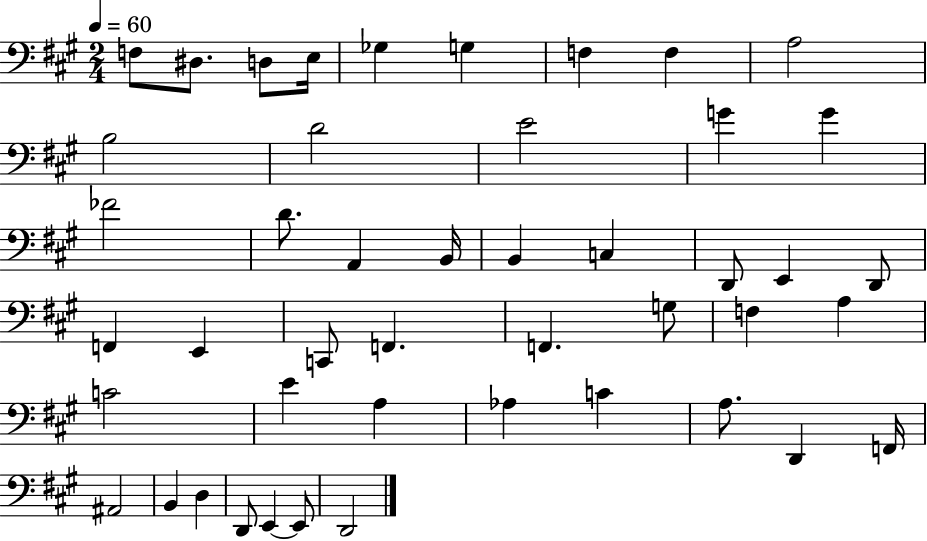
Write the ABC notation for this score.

X:1
T:
M:2/4
L:1/8
Q:1/4=60
K:A clef=bass
=F, ^D,3/2 =D, E,/2 | _G,2 =G,2 | =F,2 =F,2 | A,4 |
B,4 | D4 | E4 | =G2 =G2 |
_F4 | D3/2 A,,2 B,,/2 | B,,2 =C,2 | D,, E,,2 D,, |
=F,,2 E,,2 | =C,, =F,,3 | =F,,3 =G, | =F,2 A,2 |
=C4 | E2 A,2 | _A,2 =C2 | A,3/2 D,,2 =F,,/2 |
^A,,4 | B,,2 D,2 | D,, E,,2- E,, | D,,4 |]